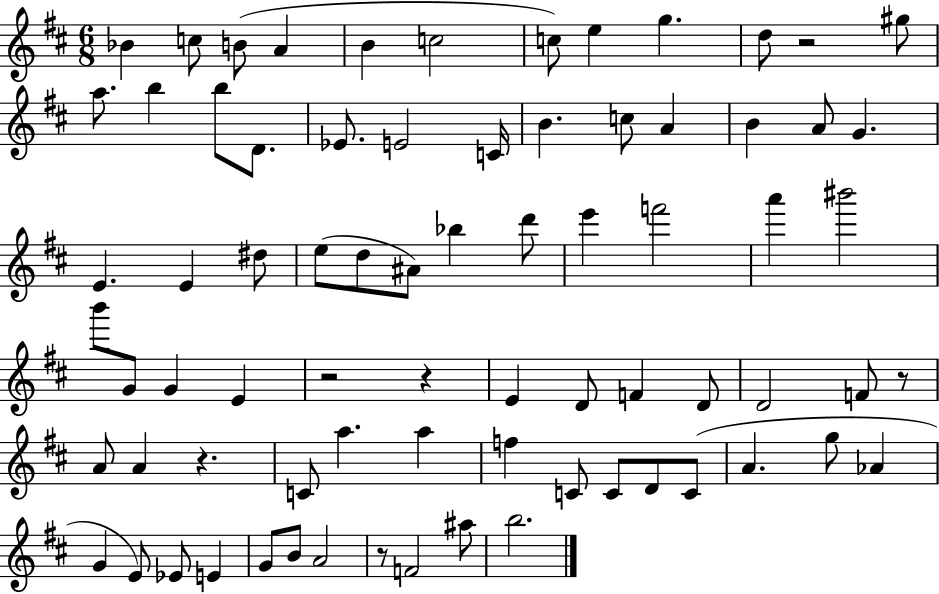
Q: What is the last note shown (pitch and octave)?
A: B5